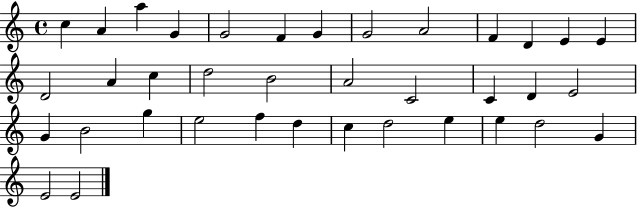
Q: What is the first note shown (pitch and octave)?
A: C5